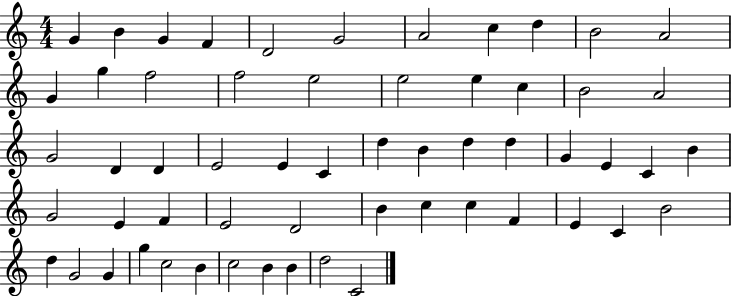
G4/q B4/q G4/q F4/q D4/h G4/h A4/h C5/q D5/q B4/h A4/h G4/q G5/q F5/h F5/h E5/h E5/h E5/q C5/q B4/h A4/h G4/h D4/q D4/q E4/h E4/q C4/q D5/q B4/q D5/q D5/q G4/q E4/q C4/q B4/q G4/h E4/q F4/q E4/h D4/h B4/q C5/q C5/q F4/q E4/q C4/q B4/h D5/q G4/h G4/q G5/q C5/h B4/q C5/h B4/q B4/q D5/h C4/h